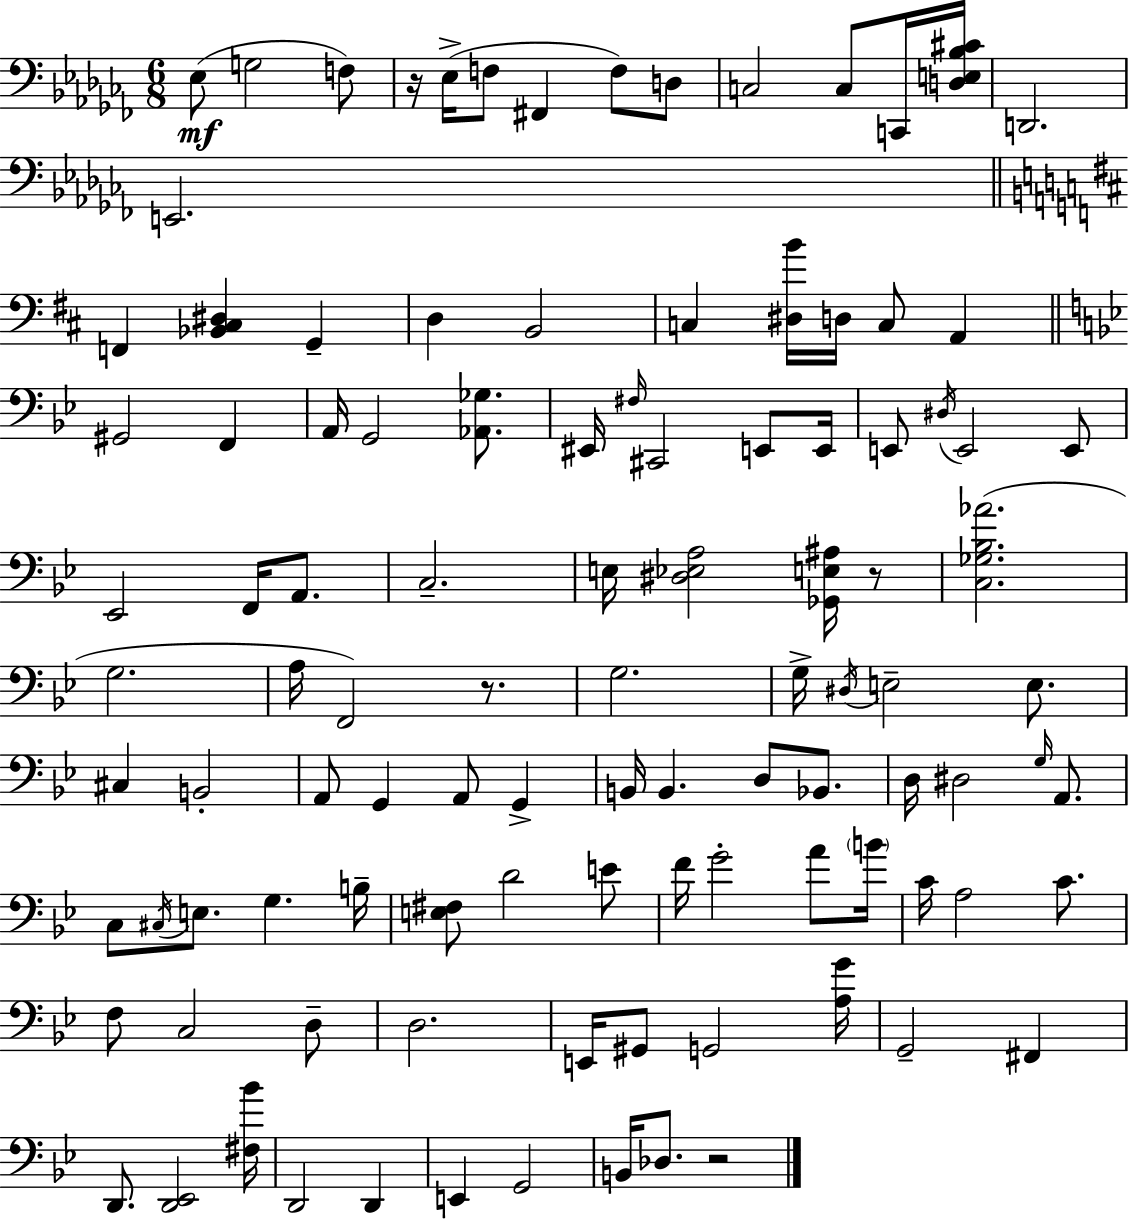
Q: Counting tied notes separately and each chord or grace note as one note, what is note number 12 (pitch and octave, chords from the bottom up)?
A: [D3,E3,Bb3,C#4]